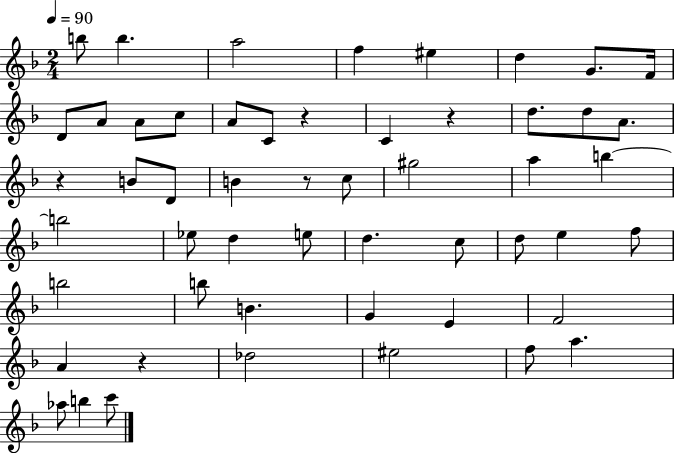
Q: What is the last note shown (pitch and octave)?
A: C6